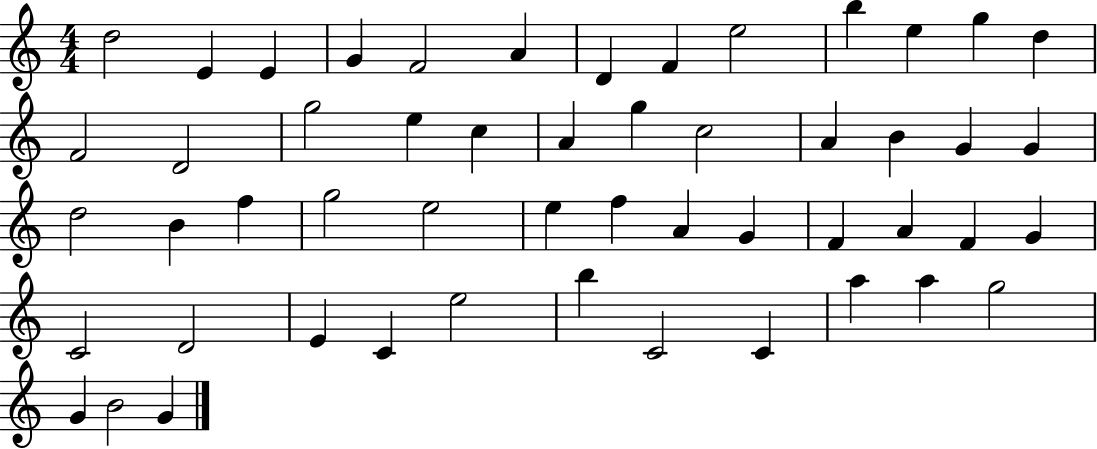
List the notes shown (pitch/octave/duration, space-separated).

D5/h E4/q E4/q G4/q F4/h A4/q D4/q F4/q E5/h B5/q E5/q G5/q D5/q F4/h D4/h G5/h E5/q C5/q A4/q G5/q C5/h A4/q B4/q G4/q G4/q D5/h B4/q F5/q G5/h E5/h E5/q F5/q A4/q G4/q F4/q A4/q F4/q G4/q C4/h D4/h E4/q C4/q E5/h B5/q C4/h C4/q A5/q A5/q G5/h G4/q B4/h G4/q